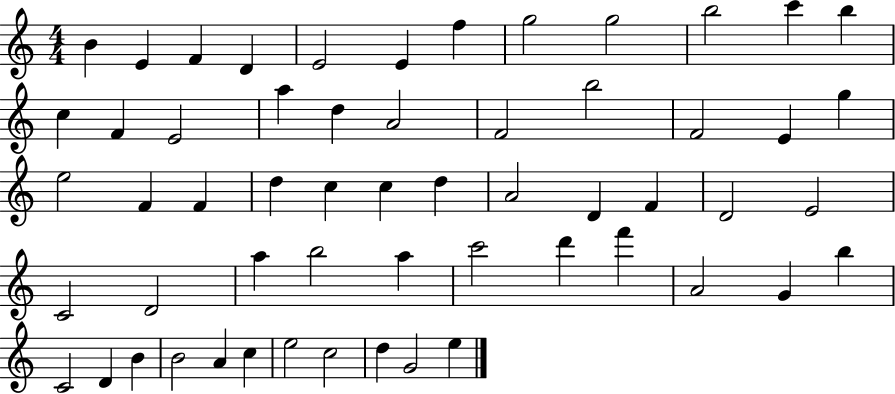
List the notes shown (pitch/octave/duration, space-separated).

B4/q E4/q F4/q D4/q E4/h E4/q F5/q G5/h G5/h B5/h C6/q B5/q C5/q F4/q E4/h A5/q D5/q A4/h F4/h B5/h F4/h E4/q G5/q E5/h F4/q F4/q D5/q C5/q C5/q D5/q A4/h D4/q F4/q D4/h E4/h C4/h D4/h A5/q B5/h A5/q C6/h D6/q F6/q A4/h G4/q B5/q C4/h D4/q B4/q B4/h A4/q C5/q E5/h C5/h D5/q G4/h E5/q